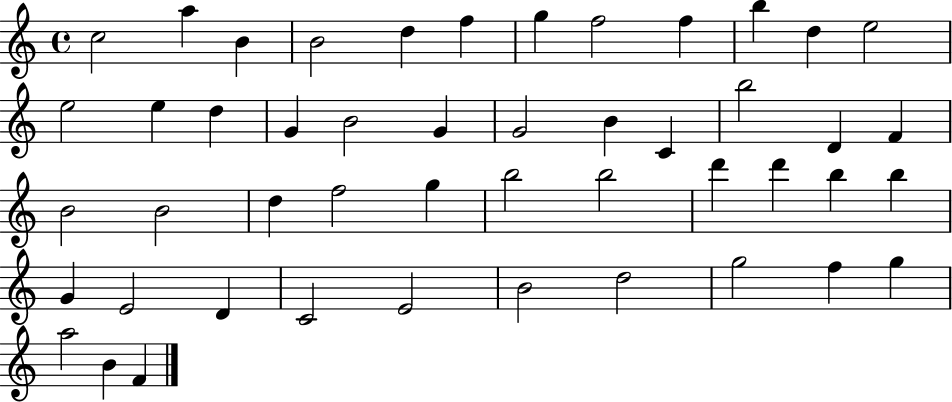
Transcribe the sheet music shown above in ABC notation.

X:1
T:
M:C
L:1/8
K:C
c4 a2 B2 | B4 d2 f2 | g2 f4 f2 | b2 d2 e4 |
e4 e2 d2 | G2 B4 G2 | G4 B2 C2 | b4 D2 F2 |
B4 B4 | d2 f4 g2 | b4 b4 | d'2 d'2 b2 b2 |
G2 E4 D2 | C4 E4 | B4 d4 | g4 f2 g2 |
a4 B2 F2 |]